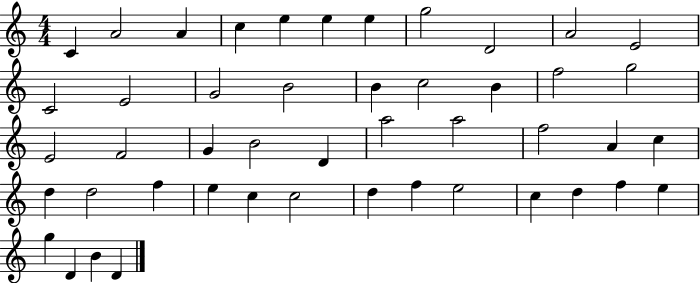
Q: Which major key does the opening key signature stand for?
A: C major